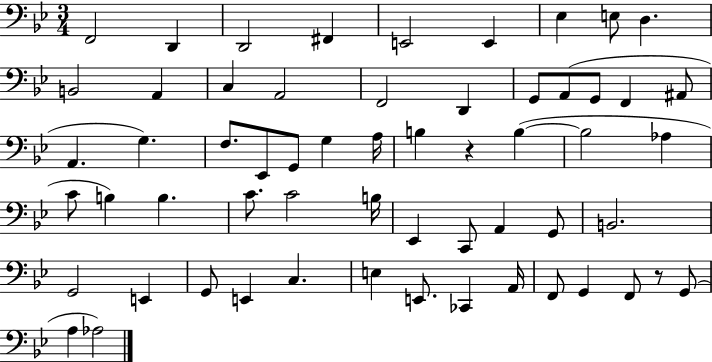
F2/h D2/q D2/h F#2/q E2/h E2/q Eb3/q E3/e D3/q. B2/h A2/q C3/q A2/h F2/h D2/q G2/e A2/e G2/e F2/q A#2/e A2/q. G3/q. F3/e. Eb2/e G2/e G3/q A3/s B3/q R/q B3/q B3/h Ab3/q C4/e B3/q B3/q. C4/e. C4/h B3/s Eb2/q C2/e A2/q G2/e B2/h. G2/h E2/q G2/e E2/q C3/q. E3/q E2/e. Cb2/q A2/s F2/e G2/q F2/e R/e G2/e A3/q Ab3/h